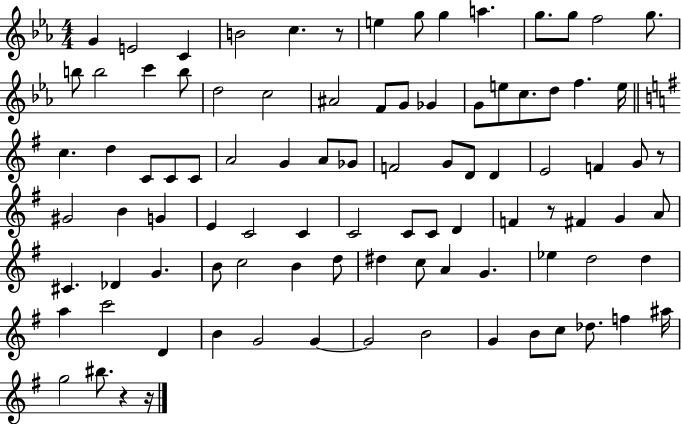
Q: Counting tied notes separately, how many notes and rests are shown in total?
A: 94